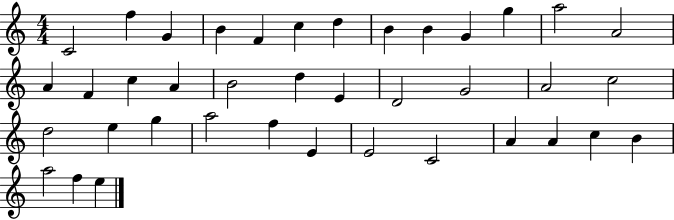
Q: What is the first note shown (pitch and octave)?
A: C4